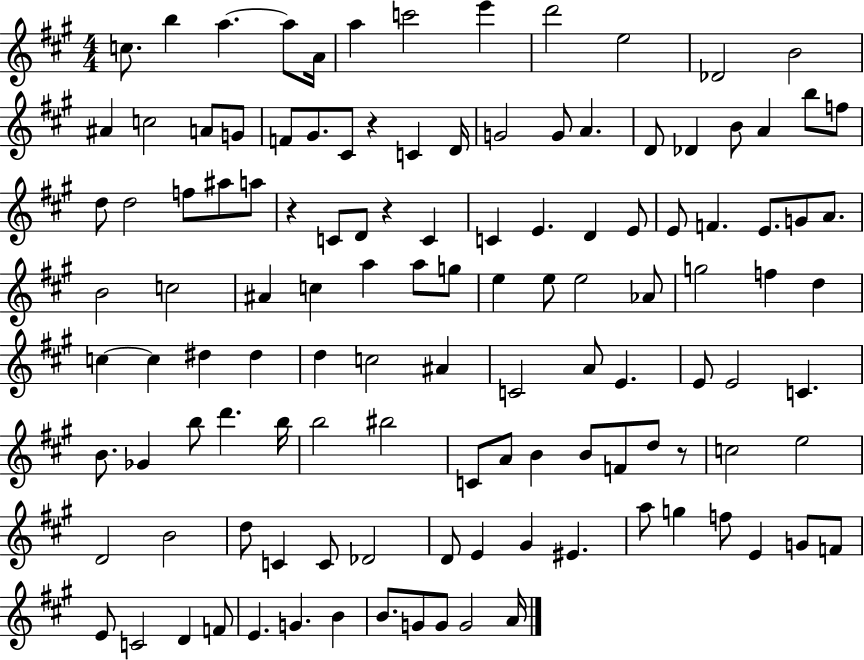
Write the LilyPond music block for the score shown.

{
  \clef treble
  \numericTimeSignature
  \time 4/4
  \key a \major
  c''8. b''4 a''4.~ a''8 a'16 | a''4 c'''2 e'''4 | d'''2 e''2 | des'2 b'2 | \break ais'4 c''2 a'8 g'8 | f'8 gis'8. cis'8 r4 c'4 d'16 | g'2 g'8 a'4. | d'8 des'4 b'8 a'4 b''8 f''8 | \break d''8 d''2 f''8 ais''8 a''8 | r4 c'8 d'8 r4 c'4 | c'4 e'4. d'4 e'8 | e'8 f'4. e'8. g'8 a'8. | \break b'2 c''2 | ais'4 c''4 a''4 a''8 g''8 | e''4 e''8 e''2 aes'8 | g''2 f''4 d''4 | \break c''4~ c''4 dis''4 dis''4 | d''4 c''2 ais'4 | c'2 a'8 e'4. | e'8 e'2 c'4. | \break b'8. ges'4 b''8 d'''4. b''16 | b''2 bis''2 | c'8 a'8 b'4 b'8 f'8 d''8 r8 | c''2 e''2 | \break d'2 b'2 | d''8 c'4 c'8 des'2 | d'8 e'4 gis'4 eis'4. | a''8 g''4 f''8 e'4 g'8 f'8 | \break e'8 c'2 d'4 f'8 | e'4. g'4. b'4 | b'8. g'8 g'8 g'2 a'16 | \bar "|."
}